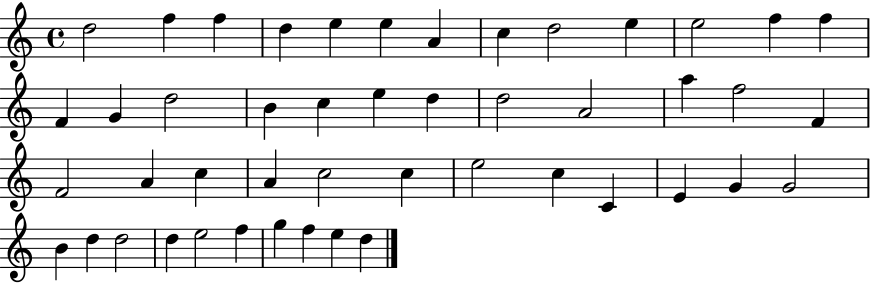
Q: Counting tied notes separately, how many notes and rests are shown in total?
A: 47